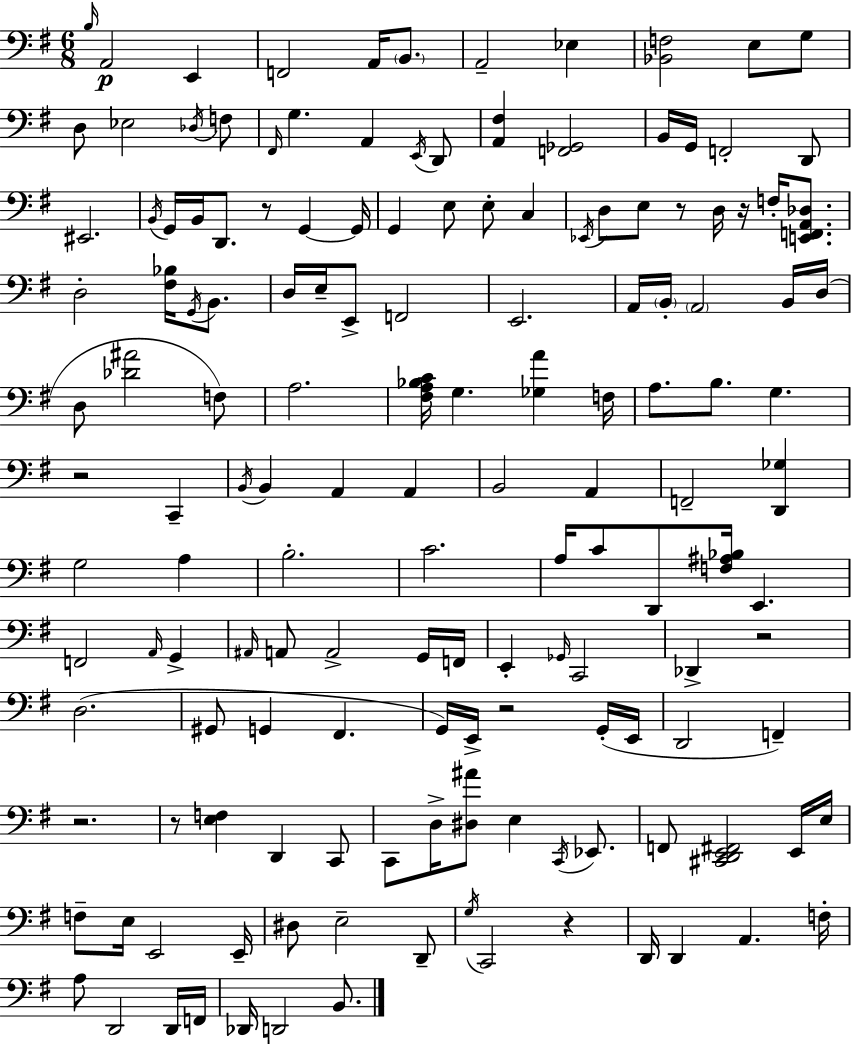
{
  \clef bass
  \numericTimeSignature
  \time 6/8
  \key e \minor
  \grace { b16 }\p a,2 e,4 | f,2 a,16 \parenthesize b,8. | a,2-- ees4 | <bes, f>2 e8 g8 | \break d8 ees2 \acciaccatura { des16 } f8 | \grace { fis,16 } g4. a,4 \acciaccatura { e,16 } d,8 | <a, fis>4 <f, ges,>2 | b,16 g,16 f,2-. d,8 | \break eis,2. | \acciaccatura { b,16 } g,16 b,16 d,8. r8 g,4~ g,16 | g,4 e8 e8-. c4 | \acciaccatura { ees,16 } d8 e8 r8 d16 r16 f16-. <e, f, a, des>8. | \break d2-. <fis bes>16 \acciaccatura { g,16 } b,8. | d16 e16-- e,8-> f,2 | e,2. | a,16 \parenthesize b,16-. \parenthesize a,2 b,16 d16( | \break d8 <des' ais'>2 f8) | a2. | <fis a bes c'>16 g4. <ges a'>4 f16 | a8. b8. g4. | \break r2 c,4-- | \acciaccatura { b,16 } b,4 a,4 a,4 | b,2 a,4 | f,2-- <d, ges>4 | \break g2 a4 | b2.-. | c'2. | a16 c'8 d,8 <f ais bes>16 e,4. | \break f,2 \grace { a,16 } g,4-> | \grace { ais,16 } a,8 a,2-> g,16 f,16 | e,4-. \grace { ges,16 } c,2 | des,4-> r2 | \break d2.( | gis,8 g,4 fis,4. | g,16) e,16-> r2 g,16-.( e,16 | d,2 f,4--) | \break r2. | r8 <e f>4 d,4 c,8 | c,8 d16-> <dis ais'>8 e4 \acciaccatura { c,16 } ees,8. | f,8 <cis, d, e, fis,>2 e,16 e16 | \break f8-- e16 e,2 e,16-- | dis8 e2-- d,8-- | \acciaccatura { g16 } c,2 r4 | d,16 d,4 a,4. f16-. | \break a8 d,2 d,16 f,16 | des,16 d,2 b,8. | \bar "|."
}